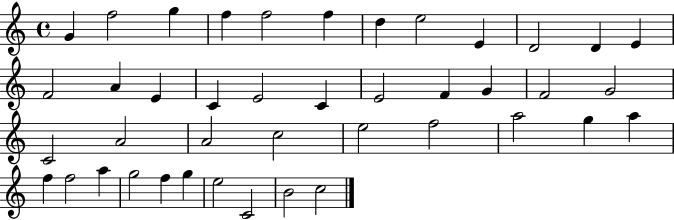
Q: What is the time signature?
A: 4/4